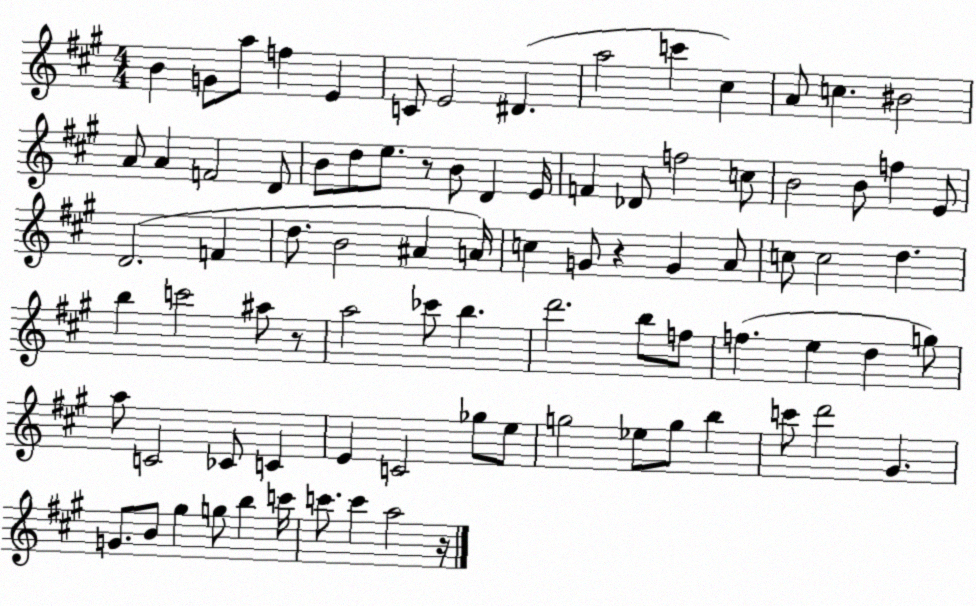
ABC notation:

X:1
T:
M:4/4
L:1/8
K:A
B2 =G a =f2 E2 | =C E4 (^D3 | a4 =c'2 ^c2) | A =c3 ^B4 |
A A2 =F4 D | B d e3/2 z B D2 E/2 | =F2 _D =f4 =c | B4 B =f2 E |
(D6 =F2 | d3/2 B4 ^A2 =A/2) | =c2 =G z2 =G2 A | =c =c4 d3 |
b2 =c'4 ^a z | a4 _c' b3 | d'6 b =f | (=f3 e2 d2 =g) |
a =C4 _C =C2 | E2 =C4 _g e | =g4 _e =g b2 | =c' d'4 G3 |
=G3/2 B ^g2 =g b2 =c'/2 | =c'3/2 =c'2 a4 z/2 |]